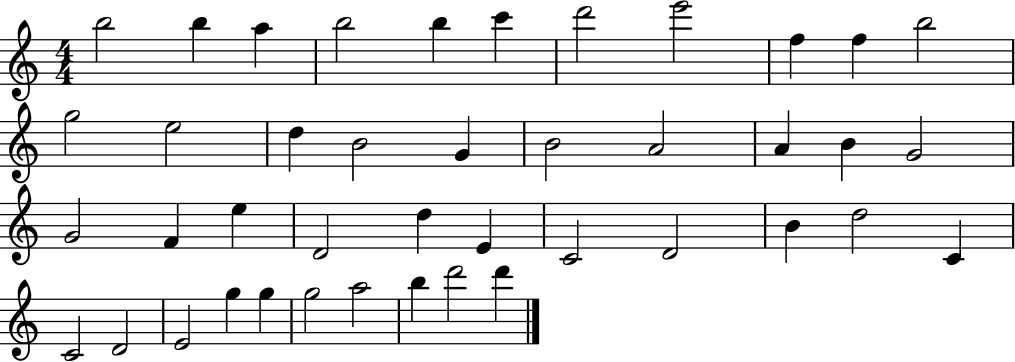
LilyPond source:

{
  \clef treble
  \numericTimeSignature
  \time 4/4
  \key c \major
  b''2 b''4 a''4 | b''2 b''4 c'''4 | d'''2 e'''2 | f''4 f''4 b''2 | \break g''2 e''2 | d''4 b'2 g'4 | b'2 a'2 | a'4 b'4 g'2 | \break g'2 f'4 e''4 | d'2 d''4 e'4 | c'2 d'2 | b'4 d''2 c'4 | \break c'2 d'2 | e'2 g''4 g''4 | g''2 a''2 | b''4 d'''2 d'''4 | \break \bar "|."
}